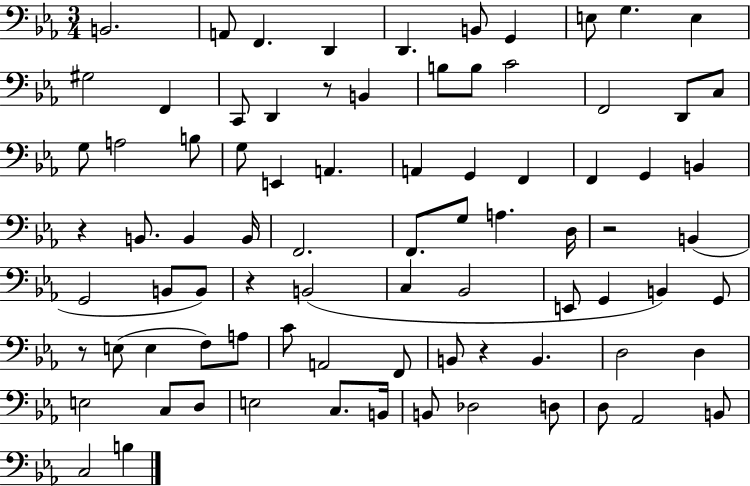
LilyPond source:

{
  \clef bass
  \numericTimeSignature
  \time 3/4
  \key ees \major
  b,2. | a,8 f,4. d,4 | d,4. b,8 g,4 | e8 g4. e4 | \break gis2 f,4 | c,8 d,4 r8 b,4 | b8 b8 c'2 | f,2 d,8 c8 | \break g8 a2 b8 | g8 e,4 a,4. | a,4 g,4 f,4 | f,4 g,4 b,4 | \break r4 b,8. b,4 b,16 | f,2. | f,8. g8 a4. d16 | r2 b,4( | \break g,2 b,8 b,8) | r4 b,2( | c4 bes,2 | e,8 g,4 b,4) g,8 | \break r8 e8( e4 f8) a8 | c'8 a,2 f,8 | b,8 r4 b,4. | d2 d4 | \break e2 c8 d8 | e2 c8. b,16 | b,8 des2 d8 | d8 aes,2 b,8 | \break c2 b4 | \bar "|."
}